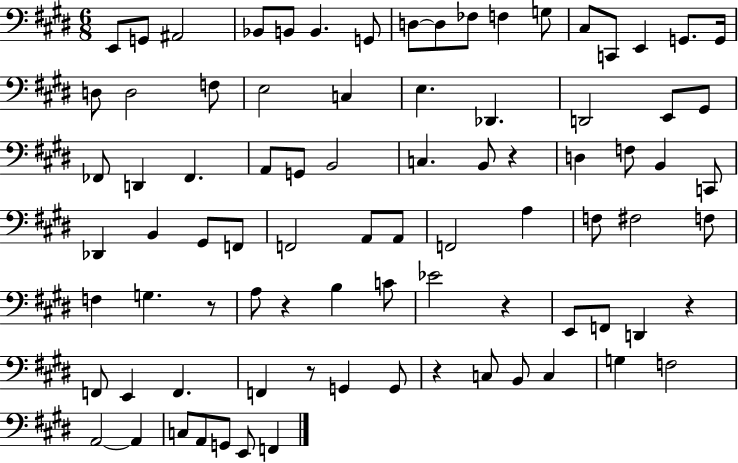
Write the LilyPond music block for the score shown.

{
  \clef bass
  \numericTimeSignature
  \time 6/8
  \key e \major
  e,8 g,8 ais,2 | bes,8 b,8 b,4. g,8 | d8~ d8 fes8 f4 g8 | cis8 c,8 e,4 g,8. g,16 | \break d8 d2 f8 | e2 c4 | e4. des,4. | d,2 e,8 gis,8 | \break fes,8 d,4 fes,4. | a,8 g,8 b,2 | c4. b,8 r4 | d4 f8 b,4 c,8 | \break des,4 b,4 gis,8 f,8 | f,2 a,8 a,8 | f,2 a4 | f8 fis2 f8 | \break f4 g4. r8 | a8 r4 b4 c'8 | ees'2 r4 | e,8 f,8 d,4 r4 | \break f,8 e,4 f,4. | f,4 r8 g,4 g,8 | r4 c8 b,8 c4 | g4 f2 | \break a,2~ a,4 | c8 a,8 g,8 e,8 f,4 | \bar "|."
}